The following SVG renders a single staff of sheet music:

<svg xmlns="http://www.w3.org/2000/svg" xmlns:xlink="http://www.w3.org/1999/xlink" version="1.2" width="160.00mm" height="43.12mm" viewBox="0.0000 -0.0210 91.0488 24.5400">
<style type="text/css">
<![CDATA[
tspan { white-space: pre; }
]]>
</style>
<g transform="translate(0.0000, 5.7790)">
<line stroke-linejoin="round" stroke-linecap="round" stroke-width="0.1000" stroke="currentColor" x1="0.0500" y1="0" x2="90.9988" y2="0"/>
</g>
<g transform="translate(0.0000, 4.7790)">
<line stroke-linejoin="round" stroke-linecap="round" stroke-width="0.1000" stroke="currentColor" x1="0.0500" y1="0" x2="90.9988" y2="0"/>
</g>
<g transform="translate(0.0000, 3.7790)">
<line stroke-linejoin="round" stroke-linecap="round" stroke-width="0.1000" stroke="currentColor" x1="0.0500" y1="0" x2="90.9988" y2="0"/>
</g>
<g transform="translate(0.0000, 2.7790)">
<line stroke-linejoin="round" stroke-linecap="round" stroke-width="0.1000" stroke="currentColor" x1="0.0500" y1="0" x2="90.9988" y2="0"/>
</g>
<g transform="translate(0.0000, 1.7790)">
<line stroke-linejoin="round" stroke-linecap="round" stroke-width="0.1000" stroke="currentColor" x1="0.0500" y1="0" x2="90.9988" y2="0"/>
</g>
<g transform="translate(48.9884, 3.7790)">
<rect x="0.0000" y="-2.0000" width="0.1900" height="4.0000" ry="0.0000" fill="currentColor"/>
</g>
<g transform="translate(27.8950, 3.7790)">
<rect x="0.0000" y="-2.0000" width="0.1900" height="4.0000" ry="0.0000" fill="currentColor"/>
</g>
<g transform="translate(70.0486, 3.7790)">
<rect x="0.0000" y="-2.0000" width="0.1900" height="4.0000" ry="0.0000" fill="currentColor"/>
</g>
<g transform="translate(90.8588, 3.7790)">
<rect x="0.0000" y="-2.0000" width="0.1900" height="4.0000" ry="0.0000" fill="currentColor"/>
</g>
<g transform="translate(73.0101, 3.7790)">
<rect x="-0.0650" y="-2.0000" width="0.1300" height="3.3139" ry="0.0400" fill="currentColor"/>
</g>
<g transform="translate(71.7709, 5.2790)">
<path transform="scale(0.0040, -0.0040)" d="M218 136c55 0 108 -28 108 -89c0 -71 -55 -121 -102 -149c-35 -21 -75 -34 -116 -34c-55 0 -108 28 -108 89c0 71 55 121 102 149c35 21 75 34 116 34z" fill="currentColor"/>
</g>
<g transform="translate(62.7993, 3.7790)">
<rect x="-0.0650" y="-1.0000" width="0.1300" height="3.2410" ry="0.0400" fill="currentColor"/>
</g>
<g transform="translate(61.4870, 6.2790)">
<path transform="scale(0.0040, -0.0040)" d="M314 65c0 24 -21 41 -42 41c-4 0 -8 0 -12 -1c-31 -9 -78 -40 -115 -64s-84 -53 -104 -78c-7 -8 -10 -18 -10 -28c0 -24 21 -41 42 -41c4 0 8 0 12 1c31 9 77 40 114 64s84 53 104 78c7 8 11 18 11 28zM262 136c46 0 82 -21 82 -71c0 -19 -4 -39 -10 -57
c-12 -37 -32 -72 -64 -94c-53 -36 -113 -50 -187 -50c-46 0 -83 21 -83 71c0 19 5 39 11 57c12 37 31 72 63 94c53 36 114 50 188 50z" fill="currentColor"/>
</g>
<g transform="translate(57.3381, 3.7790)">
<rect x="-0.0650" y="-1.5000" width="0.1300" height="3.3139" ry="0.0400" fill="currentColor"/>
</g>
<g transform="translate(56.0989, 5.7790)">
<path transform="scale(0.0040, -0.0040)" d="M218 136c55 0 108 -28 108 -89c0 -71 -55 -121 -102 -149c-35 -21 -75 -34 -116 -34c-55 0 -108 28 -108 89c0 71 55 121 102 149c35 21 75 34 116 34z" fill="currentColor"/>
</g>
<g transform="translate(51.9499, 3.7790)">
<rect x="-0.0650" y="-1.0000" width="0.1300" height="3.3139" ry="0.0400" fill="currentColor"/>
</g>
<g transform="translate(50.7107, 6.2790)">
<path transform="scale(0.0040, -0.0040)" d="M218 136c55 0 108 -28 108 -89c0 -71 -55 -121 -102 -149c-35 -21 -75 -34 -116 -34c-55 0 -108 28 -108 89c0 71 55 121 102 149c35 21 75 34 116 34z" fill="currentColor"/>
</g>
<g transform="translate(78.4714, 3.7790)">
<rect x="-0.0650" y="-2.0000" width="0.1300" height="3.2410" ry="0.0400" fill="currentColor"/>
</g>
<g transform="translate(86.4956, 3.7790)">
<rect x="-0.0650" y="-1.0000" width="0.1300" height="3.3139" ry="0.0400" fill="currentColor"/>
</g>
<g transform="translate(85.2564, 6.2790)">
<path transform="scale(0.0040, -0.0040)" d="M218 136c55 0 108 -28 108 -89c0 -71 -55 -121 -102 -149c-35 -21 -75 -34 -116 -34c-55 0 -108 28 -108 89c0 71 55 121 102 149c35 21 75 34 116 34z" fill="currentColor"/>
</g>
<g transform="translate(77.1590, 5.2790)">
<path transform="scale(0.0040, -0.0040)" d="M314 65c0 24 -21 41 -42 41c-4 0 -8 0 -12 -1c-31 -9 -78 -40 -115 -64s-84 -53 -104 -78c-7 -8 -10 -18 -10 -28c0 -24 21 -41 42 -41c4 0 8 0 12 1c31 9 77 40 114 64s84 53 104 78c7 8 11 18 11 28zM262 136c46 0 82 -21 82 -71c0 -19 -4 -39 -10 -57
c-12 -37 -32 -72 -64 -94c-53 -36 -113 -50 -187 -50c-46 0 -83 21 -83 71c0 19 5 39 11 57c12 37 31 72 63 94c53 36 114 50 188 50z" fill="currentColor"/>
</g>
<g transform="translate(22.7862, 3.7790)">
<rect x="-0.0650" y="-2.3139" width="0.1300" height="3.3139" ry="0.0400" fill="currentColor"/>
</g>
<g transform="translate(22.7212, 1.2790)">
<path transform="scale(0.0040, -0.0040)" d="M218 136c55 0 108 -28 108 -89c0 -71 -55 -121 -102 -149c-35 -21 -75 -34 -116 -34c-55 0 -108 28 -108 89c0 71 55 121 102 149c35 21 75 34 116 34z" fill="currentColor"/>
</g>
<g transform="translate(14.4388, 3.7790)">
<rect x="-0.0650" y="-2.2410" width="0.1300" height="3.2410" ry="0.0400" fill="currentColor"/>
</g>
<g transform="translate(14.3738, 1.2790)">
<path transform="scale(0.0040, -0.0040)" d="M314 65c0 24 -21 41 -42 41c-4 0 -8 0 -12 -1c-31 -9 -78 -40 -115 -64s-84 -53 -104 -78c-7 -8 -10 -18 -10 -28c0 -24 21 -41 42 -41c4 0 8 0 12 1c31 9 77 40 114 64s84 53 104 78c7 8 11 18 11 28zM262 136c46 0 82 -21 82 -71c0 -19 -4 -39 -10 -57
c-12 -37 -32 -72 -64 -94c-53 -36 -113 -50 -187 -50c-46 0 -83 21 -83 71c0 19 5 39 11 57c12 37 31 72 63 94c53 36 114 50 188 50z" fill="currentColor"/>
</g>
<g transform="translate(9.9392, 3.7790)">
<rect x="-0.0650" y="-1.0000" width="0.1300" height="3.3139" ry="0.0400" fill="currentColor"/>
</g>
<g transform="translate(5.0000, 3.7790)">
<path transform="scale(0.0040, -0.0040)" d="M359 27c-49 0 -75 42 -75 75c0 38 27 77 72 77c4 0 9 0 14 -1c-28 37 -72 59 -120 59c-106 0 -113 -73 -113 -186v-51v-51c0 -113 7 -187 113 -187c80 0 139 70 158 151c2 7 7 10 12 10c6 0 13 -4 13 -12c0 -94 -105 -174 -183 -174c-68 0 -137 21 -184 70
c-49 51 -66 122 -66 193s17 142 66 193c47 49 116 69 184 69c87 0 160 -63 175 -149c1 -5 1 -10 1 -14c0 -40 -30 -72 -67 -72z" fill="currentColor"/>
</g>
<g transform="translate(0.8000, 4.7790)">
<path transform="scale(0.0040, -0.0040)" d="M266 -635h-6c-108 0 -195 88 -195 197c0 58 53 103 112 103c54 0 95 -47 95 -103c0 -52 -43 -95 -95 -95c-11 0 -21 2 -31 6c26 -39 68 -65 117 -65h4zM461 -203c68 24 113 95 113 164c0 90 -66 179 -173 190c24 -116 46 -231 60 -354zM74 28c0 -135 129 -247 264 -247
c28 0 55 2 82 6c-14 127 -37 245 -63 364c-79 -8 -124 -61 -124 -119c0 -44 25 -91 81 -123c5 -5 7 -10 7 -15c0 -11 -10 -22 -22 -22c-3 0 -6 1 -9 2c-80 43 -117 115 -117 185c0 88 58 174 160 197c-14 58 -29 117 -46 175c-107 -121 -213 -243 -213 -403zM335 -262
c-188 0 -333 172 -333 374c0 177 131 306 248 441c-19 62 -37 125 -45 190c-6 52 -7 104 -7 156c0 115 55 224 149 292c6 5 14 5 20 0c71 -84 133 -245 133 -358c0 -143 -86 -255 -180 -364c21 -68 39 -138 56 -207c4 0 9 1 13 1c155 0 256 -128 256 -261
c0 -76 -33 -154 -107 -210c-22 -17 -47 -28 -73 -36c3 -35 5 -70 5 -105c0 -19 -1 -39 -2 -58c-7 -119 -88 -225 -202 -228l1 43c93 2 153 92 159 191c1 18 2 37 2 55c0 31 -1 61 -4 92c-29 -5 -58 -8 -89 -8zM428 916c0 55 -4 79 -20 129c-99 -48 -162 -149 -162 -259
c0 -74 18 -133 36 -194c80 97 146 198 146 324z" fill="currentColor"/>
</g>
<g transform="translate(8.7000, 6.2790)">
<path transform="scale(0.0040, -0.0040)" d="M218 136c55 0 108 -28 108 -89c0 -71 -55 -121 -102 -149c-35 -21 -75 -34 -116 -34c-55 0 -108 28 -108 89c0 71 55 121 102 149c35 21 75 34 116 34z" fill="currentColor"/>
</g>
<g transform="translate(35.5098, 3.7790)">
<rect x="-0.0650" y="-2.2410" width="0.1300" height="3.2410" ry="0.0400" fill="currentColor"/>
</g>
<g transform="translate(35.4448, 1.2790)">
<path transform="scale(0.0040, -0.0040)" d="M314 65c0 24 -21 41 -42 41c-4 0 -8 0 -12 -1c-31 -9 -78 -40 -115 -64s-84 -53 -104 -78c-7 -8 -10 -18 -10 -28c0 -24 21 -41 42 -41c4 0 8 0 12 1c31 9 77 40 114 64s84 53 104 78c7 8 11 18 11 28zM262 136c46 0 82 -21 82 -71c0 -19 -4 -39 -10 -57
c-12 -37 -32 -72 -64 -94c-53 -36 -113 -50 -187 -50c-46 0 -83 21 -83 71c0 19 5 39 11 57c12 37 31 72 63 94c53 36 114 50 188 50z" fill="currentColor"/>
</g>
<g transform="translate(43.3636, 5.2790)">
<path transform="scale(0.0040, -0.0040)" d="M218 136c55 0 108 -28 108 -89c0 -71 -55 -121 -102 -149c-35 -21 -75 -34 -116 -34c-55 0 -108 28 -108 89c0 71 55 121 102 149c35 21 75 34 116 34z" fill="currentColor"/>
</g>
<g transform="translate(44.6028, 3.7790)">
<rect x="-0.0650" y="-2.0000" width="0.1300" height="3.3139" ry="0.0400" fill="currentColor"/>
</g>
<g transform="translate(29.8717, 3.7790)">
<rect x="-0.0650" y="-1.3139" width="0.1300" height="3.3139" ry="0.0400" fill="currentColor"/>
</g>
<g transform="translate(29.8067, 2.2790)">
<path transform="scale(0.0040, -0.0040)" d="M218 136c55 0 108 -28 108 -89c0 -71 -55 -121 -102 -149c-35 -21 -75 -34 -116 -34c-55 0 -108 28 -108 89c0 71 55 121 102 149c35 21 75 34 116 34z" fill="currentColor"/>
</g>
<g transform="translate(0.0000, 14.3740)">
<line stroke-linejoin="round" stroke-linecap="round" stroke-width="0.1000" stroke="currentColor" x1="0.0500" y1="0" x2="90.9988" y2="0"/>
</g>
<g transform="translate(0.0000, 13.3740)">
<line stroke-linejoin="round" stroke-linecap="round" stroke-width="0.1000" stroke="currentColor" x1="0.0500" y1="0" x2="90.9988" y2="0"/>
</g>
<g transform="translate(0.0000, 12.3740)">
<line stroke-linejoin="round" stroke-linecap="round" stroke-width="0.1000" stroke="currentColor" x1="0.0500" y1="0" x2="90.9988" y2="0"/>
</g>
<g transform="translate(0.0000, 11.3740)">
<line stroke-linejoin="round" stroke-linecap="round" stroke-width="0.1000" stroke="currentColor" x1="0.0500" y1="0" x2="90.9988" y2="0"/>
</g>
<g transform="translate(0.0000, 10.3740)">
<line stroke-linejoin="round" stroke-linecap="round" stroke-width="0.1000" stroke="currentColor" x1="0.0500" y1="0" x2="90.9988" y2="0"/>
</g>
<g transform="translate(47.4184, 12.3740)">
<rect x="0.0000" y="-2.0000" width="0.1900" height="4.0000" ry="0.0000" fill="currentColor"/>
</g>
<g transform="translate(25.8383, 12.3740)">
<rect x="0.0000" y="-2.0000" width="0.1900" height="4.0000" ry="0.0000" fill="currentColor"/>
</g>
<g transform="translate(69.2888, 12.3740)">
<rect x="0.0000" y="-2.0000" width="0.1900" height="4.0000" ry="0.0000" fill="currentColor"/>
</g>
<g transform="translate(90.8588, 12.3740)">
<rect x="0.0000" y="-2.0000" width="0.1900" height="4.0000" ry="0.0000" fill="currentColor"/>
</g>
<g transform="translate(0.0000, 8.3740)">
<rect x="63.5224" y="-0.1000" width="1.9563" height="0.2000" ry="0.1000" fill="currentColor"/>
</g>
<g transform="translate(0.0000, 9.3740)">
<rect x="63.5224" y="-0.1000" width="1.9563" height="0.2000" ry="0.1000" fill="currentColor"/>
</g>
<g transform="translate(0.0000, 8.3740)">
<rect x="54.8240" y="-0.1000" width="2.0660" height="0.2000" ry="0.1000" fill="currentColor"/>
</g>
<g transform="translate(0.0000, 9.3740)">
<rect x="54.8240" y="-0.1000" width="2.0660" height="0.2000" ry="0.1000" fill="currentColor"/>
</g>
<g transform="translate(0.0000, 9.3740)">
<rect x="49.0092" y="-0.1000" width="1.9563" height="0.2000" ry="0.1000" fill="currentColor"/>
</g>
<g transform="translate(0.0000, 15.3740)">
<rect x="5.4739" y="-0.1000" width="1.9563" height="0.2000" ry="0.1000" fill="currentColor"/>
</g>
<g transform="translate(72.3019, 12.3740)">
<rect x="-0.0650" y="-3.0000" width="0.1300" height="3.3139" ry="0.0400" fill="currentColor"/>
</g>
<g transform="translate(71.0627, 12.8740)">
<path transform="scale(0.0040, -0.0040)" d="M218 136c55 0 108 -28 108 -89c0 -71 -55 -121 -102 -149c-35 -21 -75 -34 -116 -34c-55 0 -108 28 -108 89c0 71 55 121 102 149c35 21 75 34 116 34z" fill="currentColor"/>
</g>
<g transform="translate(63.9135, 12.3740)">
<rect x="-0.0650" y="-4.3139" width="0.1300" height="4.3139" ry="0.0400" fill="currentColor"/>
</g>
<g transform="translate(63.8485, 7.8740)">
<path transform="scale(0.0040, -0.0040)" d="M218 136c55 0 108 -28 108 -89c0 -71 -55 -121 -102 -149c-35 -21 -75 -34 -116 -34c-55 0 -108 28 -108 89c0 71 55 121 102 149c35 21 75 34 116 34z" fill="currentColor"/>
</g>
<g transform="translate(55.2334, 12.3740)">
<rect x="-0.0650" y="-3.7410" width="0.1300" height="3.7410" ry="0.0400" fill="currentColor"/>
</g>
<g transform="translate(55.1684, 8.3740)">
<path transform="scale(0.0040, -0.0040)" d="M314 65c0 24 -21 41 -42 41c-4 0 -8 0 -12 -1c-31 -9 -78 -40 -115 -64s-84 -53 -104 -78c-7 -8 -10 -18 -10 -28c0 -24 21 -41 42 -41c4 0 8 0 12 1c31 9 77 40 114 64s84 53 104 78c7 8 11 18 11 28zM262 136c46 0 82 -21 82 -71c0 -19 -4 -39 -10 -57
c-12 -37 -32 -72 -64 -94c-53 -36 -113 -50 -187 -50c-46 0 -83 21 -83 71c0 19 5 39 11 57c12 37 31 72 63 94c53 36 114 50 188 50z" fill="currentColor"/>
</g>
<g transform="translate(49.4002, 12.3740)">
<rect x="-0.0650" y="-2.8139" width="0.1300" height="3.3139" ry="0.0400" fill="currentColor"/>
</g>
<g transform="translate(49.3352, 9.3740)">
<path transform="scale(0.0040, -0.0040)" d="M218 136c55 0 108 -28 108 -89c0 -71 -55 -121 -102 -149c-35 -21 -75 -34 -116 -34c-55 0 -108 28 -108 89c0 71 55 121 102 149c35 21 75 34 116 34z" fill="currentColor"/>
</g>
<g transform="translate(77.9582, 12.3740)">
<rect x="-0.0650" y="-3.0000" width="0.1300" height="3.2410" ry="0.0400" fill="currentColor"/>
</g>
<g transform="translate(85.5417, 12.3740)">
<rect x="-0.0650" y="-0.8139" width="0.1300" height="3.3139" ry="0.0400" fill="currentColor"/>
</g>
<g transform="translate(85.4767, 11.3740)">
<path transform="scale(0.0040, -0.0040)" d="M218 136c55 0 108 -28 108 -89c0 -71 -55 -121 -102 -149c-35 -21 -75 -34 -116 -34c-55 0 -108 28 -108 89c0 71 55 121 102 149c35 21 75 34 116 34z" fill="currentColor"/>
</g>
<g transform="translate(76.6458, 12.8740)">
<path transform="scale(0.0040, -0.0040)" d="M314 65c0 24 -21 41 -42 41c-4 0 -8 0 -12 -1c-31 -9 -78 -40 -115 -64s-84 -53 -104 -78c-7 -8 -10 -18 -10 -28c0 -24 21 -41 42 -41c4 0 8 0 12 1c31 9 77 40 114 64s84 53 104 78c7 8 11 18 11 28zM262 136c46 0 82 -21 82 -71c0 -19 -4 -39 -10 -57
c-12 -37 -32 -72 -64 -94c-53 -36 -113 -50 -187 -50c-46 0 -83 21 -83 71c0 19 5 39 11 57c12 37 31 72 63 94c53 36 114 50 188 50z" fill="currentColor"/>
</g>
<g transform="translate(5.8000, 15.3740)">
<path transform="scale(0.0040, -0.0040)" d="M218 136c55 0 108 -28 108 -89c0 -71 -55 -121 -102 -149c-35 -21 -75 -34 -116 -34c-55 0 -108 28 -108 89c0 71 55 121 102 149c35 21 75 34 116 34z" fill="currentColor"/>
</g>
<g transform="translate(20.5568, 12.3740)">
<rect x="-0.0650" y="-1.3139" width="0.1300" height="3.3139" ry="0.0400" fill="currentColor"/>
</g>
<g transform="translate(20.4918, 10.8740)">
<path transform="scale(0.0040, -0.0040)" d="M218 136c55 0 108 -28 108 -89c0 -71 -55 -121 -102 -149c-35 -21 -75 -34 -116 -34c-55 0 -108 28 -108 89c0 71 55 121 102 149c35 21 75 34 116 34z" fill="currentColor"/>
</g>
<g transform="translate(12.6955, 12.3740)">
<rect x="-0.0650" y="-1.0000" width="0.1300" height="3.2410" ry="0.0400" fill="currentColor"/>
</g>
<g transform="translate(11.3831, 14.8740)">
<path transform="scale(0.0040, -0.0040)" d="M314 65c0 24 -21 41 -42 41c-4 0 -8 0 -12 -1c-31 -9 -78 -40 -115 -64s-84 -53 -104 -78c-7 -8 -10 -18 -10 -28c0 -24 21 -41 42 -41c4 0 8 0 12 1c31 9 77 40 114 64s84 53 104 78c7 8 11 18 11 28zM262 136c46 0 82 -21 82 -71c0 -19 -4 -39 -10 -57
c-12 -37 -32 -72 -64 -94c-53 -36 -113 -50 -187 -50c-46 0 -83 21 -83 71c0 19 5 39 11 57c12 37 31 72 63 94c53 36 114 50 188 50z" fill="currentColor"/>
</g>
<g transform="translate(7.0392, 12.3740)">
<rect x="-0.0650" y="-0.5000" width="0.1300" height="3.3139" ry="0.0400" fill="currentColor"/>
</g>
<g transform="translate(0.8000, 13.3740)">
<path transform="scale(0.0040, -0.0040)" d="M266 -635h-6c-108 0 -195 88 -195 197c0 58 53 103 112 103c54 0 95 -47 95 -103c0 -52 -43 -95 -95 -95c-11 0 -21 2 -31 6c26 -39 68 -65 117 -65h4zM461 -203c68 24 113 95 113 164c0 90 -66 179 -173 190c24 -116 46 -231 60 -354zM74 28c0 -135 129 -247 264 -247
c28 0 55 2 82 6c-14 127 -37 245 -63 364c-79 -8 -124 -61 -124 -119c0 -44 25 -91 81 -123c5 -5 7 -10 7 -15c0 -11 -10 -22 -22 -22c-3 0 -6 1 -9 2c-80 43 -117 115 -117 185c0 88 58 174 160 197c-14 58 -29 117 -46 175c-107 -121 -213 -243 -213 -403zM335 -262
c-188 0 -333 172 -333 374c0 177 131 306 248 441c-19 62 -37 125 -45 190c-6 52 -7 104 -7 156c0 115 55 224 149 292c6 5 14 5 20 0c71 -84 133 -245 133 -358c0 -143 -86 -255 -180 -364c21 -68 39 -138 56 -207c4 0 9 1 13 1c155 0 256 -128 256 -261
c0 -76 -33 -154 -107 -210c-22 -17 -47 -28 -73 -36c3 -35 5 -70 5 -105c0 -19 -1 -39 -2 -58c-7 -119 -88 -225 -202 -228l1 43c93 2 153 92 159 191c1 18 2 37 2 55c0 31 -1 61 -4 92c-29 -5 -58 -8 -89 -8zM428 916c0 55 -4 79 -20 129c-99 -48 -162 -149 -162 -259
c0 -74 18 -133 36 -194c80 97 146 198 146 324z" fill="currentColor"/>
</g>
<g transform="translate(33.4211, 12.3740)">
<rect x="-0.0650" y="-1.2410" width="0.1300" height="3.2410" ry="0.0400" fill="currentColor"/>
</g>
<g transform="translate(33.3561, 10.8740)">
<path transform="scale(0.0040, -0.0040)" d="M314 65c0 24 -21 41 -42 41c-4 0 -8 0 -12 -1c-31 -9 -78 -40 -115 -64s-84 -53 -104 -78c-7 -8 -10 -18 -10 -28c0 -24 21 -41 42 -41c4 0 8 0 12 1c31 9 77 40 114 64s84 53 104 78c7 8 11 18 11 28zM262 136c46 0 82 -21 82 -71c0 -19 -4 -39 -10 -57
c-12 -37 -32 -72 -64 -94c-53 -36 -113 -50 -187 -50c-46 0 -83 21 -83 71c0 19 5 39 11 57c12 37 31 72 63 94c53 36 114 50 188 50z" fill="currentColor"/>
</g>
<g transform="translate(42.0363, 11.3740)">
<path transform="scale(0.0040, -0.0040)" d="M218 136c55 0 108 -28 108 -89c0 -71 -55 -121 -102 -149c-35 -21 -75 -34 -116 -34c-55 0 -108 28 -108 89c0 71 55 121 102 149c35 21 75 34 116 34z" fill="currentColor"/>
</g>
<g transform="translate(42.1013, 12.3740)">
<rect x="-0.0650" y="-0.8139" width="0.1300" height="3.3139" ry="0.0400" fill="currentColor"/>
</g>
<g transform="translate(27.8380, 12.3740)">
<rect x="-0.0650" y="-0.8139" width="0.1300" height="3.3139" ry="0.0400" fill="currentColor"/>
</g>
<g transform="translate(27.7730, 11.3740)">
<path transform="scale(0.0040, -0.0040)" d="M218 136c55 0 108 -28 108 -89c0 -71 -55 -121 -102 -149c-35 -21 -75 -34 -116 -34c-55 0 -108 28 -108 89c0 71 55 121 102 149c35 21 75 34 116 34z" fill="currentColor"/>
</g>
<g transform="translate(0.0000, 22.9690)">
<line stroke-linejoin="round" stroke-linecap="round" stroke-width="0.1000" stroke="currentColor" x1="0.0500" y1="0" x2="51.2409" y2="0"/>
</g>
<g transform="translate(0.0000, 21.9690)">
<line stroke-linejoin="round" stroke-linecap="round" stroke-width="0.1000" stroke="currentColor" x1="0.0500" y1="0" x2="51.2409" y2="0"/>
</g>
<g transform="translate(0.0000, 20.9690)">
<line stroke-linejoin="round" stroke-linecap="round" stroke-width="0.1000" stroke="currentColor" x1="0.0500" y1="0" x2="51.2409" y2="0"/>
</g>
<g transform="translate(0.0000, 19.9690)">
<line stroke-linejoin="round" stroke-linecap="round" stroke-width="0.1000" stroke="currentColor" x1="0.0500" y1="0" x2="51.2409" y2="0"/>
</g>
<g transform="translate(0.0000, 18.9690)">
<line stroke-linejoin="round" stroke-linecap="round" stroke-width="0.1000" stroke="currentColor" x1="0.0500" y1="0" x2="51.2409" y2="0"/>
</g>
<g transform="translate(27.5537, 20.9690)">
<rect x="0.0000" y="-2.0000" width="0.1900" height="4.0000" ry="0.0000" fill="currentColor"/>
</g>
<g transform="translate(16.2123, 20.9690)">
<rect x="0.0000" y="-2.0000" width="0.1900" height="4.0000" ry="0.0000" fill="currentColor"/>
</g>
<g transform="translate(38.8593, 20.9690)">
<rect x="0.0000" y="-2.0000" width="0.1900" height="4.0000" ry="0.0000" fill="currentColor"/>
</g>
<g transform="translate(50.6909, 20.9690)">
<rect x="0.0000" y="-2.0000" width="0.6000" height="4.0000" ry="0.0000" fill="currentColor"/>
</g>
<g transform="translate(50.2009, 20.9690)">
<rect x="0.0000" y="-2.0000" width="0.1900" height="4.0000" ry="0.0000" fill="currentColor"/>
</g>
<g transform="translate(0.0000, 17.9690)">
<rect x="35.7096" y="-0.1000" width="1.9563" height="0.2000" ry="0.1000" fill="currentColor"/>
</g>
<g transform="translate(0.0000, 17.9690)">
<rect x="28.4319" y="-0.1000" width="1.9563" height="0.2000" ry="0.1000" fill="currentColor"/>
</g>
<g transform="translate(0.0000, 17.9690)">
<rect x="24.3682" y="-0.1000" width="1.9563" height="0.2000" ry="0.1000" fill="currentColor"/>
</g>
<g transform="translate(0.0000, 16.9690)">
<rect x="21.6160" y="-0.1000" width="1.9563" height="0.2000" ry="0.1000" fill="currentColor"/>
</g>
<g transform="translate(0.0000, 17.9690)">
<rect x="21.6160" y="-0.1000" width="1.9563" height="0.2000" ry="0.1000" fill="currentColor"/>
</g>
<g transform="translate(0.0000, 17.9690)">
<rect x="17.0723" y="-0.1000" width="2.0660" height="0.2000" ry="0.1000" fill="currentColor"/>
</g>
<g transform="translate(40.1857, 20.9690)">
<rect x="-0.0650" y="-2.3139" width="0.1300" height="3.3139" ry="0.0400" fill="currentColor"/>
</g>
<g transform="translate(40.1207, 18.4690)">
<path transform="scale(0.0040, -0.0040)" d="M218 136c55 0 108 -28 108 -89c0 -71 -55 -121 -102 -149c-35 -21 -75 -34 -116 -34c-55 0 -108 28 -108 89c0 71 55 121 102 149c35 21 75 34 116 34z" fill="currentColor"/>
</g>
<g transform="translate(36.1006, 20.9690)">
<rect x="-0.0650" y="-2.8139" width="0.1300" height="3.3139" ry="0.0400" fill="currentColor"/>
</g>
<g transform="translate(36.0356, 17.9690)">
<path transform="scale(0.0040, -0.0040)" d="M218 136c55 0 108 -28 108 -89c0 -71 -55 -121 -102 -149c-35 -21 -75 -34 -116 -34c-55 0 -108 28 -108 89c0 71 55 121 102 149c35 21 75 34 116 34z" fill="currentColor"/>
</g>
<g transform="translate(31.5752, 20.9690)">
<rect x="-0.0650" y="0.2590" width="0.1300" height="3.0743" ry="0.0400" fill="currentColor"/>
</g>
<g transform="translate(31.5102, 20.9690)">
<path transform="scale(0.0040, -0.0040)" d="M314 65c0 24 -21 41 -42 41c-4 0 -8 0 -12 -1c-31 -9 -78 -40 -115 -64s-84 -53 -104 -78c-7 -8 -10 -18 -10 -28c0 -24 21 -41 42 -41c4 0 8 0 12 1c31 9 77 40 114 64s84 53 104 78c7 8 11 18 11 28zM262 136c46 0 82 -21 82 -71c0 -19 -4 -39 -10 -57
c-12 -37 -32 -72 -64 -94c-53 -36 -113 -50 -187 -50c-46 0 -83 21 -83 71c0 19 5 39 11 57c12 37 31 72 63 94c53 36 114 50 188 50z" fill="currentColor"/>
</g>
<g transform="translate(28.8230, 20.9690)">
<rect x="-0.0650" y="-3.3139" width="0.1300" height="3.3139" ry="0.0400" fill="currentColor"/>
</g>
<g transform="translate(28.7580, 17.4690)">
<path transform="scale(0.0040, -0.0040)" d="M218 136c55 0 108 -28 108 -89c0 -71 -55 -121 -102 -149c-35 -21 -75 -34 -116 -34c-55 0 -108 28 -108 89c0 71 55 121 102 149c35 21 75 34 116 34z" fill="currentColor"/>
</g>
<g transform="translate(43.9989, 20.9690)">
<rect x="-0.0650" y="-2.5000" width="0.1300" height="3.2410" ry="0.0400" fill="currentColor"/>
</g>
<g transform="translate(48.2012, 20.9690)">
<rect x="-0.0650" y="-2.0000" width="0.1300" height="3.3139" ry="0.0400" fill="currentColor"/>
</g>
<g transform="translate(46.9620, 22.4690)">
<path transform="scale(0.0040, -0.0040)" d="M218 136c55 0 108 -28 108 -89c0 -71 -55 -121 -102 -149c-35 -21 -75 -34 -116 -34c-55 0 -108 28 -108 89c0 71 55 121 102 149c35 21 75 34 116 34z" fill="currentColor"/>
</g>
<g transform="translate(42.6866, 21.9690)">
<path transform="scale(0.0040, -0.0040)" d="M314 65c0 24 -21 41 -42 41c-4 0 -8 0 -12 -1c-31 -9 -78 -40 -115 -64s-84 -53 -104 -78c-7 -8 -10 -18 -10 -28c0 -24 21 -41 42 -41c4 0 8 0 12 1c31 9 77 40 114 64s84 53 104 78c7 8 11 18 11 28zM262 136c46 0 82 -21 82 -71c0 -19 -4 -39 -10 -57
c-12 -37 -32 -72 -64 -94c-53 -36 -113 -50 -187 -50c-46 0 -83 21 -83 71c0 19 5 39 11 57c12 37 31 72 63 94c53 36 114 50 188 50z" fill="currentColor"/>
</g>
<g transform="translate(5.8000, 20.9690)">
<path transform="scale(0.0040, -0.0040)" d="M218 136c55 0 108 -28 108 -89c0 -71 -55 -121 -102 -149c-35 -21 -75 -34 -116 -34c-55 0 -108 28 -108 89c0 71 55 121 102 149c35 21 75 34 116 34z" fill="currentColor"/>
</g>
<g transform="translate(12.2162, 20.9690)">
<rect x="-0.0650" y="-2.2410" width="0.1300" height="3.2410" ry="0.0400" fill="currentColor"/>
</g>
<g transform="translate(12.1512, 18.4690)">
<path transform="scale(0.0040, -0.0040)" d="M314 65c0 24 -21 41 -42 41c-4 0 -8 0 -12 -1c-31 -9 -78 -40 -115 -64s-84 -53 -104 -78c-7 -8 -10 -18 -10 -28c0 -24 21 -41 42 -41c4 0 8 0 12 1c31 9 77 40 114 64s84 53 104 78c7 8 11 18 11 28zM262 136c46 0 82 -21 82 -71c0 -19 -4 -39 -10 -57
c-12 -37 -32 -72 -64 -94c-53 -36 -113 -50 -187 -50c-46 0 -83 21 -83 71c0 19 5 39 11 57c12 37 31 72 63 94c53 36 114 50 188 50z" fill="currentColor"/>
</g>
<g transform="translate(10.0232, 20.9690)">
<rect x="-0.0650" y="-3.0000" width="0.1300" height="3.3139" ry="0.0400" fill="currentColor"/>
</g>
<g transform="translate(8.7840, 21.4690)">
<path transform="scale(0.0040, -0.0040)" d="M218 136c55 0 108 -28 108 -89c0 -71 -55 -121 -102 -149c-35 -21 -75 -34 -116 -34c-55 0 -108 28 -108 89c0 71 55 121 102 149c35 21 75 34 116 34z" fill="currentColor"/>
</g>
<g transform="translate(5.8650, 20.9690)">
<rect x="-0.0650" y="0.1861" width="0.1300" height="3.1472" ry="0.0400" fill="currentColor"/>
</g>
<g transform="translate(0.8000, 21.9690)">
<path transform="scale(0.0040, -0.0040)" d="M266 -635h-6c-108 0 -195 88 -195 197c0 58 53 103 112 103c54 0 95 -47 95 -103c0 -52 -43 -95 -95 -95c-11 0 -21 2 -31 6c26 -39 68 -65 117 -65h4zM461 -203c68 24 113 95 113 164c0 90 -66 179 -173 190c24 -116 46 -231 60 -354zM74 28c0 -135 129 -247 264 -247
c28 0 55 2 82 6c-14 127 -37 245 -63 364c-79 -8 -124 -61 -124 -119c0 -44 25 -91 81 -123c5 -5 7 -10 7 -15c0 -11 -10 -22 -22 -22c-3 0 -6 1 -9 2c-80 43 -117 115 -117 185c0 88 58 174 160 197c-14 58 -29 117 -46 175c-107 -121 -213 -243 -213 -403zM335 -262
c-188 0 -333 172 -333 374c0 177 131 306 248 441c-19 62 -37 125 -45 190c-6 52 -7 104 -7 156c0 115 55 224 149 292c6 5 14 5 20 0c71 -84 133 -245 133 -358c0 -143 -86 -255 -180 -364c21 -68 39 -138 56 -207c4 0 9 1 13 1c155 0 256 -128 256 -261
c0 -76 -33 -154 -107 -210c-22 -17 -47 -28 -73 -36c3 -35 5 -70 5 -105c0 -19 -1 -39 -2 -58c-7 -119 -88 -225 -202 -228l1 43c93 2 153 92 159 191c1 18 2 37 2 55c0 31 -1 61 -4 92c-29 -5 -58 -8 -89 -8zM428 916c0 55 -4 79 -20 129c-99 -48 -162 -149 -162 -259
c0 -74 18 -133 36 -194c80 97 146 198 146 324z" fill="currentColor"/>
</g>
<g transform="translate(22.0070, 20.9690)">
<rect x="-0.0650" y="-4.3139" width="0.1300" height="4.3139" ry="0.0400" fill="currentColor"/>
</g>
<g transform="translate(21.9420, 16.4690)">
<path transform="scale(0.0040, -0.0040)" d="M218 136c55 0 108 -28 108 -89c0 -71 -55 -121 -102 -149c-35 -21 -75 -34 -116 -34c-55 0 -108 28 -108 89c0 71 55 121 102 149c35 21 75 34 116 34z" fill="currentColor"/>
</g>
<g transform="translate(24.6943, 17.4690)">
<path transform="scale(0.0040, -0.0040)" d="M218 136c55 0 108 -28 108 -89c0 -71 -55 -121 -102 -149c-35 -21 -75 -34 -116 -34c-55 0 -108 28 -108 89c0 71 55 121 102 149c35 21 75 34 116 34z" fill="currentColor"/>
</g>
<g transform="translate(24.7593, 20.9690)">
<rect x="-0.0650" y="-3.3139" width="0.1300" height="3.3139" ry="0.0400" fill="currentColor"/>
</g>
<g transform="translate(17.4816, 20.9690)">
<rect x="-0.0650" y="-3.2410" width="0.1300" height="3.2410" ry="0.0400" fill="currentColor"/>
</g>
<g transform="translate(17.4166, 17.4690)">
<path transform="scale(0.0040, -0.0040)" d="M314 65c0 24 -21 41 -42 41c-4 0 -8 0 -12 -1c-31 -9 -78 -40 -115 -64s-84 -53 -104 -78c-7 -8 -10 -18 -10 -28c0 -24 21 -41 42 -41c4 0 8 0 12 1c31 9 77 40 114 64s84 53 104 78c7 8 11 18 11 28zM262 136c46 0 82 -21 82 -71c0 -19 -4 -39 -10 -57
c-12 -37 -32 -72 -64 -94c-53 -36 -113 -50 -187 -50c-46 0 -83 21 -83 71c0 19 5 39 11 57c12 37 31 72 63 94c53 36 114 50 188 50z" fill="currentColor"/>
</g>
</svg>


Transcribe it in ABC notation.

X:1
T:
M:C
L:1/8
K:C
D2 g4 g2 | e2 g4 F2 | D2 E2 D4 | F2 F4 D2 |
C2 D4 e2 | d2 e4 d2 | a2 c'4 d'2 | A2 A4 d2 |
B2 A2 g4 | b4 d'2 b2 | b2 B4 a2 | g2 G4 F2 |]